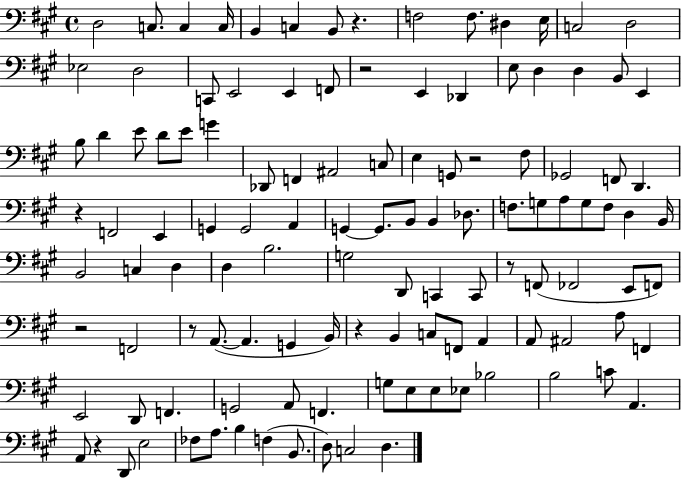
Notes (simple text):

D3/h C3/e. C3/q C3/s B2/q C3/q B2/e R/q. F3/h F3/e. D#3/q E3/s C3/h D3/h Eb3/h D3/h C2/e E2/h E2/q F2/e R/h E2/q Db2/q E3/e D3/q D3/q B2/e E2/q B3/e D4/q E4/e D4/e E4/e G4/q Db2/e F2/q A#2/h C3/e E3/q G2/e R/h F#3/e Gb2/h F2/e D2/q. R/q F2/h E2/q G2/q G2/h A2/q G2/q G2/e. B2/e B2/q Db3/e. F3/e. G3/e A3/e G3/e F3/e D3/q B2/s B2/h C3/q D3/q D3/q B3/h. G3/h D2/e C2/q C2/e R/e F2/e Fb2/h E2/e F2/e R/h F2/h R/e A2/e. A2/q. G2/q B2/s R/q B2/q C3/e F2/e A2/q A2/e A#2/h A3/e F2/q E2/h D2/e F2/q. G2/h A2/e F2/q. G3/e E3/e E3/e Eb3/e Bb3/h B3/h C4/e A2/q. A2/e R/q D2/e E3/h Fb3/e A3/e. B3/q F3/q B2/e. D3/e C3/h D3/q.